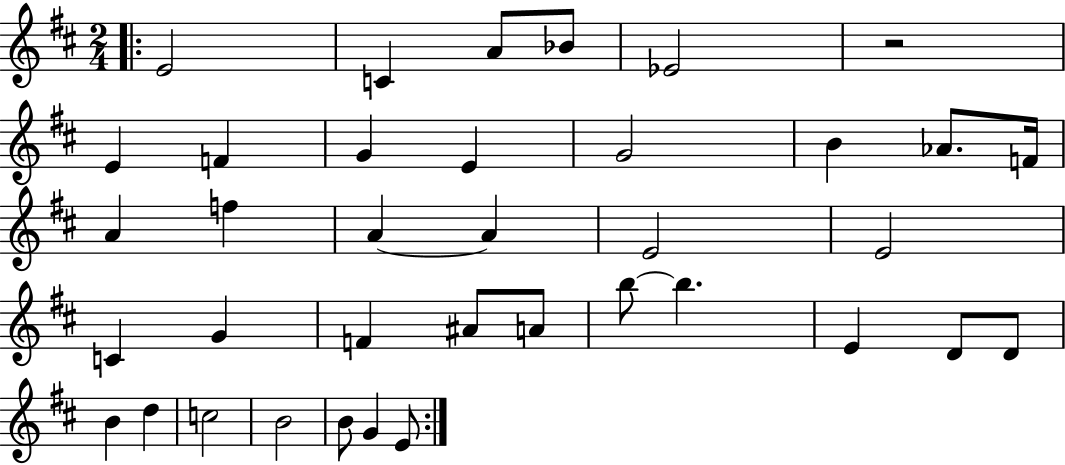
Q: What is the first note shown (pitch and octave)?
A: E4